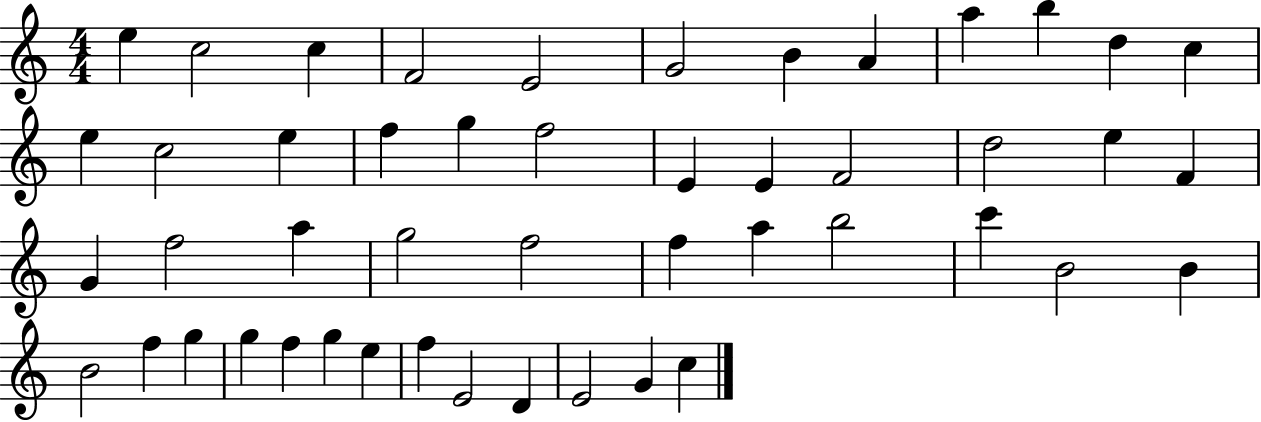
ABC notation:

X:1
T:
M:4/4
L:1/8
K:C
e2 c4 c2 | F4 E4 | G4 B2 A2 | a2 b2 d2 c2 |
e2 c4 e2 | f2 g2 f4 | E2 E2 F4 | d4 e2 F2 |
G2 f4 a2 | g4 f4 | f2 a2 b4 | c'2 B4 B2 |
B4 f2 g2 | g2 f2 g2 e2 | f2 E4 D2 | E4 G2 c2 |]